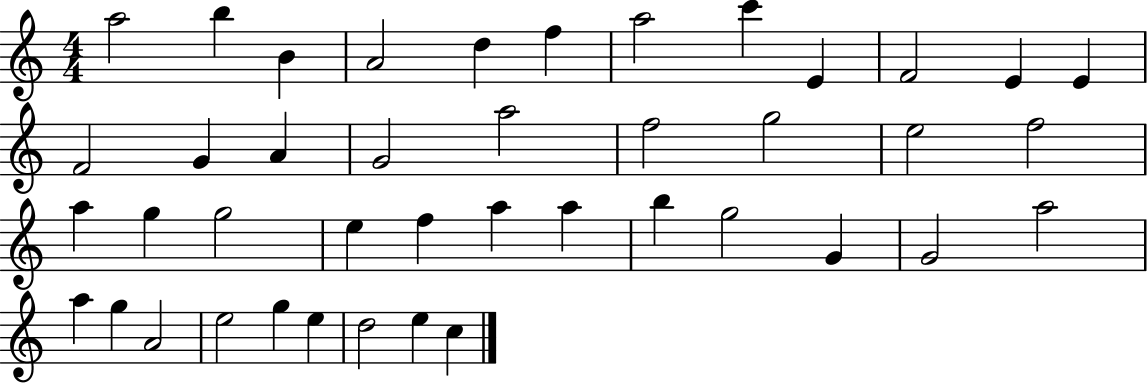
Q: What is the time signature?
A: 4/4